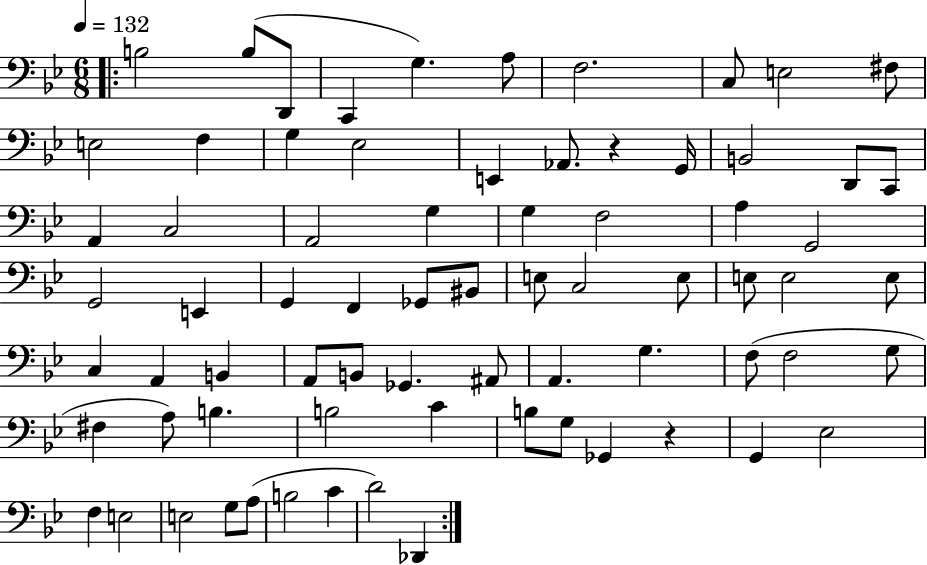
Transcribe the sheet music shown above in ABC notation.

X:1
T:
M:6/8
L:1/8
Q:1/4=132
K:Bb clef=bass
|: =B,4 (=B, D,, | C,,2 G,3) A, | F,6 | C, =E,4 ^F, |
=E,4 F,2 | G,2 E,4 | =E,,2 _A,,3/2 z2 G,,/2 | =B,,4 D,, C,, |
A,,2 C,4 | A,,4 G,2 | G,2 F,4 | A,2 G,,4 |
G,,4 =E,,2 | G,,2 F,,2 _G,, ^B,, | =E, C,4 =E, | =E, =E,4 =E, |
C,2 A,,2 =B,,2 | A,, =B,, _G,,3 ^A,, | A,,3 G,3 | (F, F,4 G, |
^F,2 A,) =B,3 | =B,4 C2 | =B, G, _G,,2 z2 | G,,2 E,4 |
F,2 =E,4 | =E,4 G, (A, | =B,4 C2 | D4) _D,,2 :|